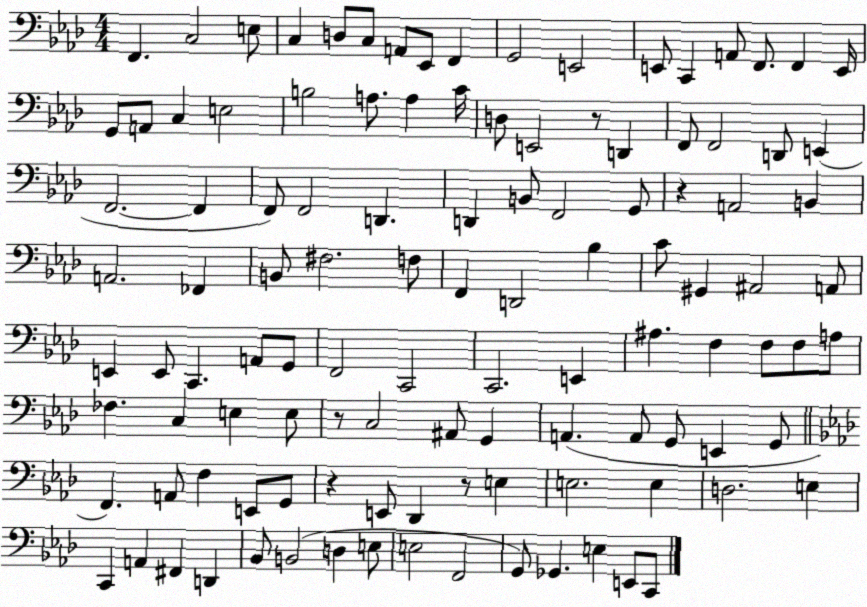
X:1
T:
M:4/4
L:1/8
K:Ab clef=bass
F,,3 C,4 =E, | C,2 =D, C, =A,, E,, F,,2 | G,,4 =E,,4 | =E,, C,,2 =A,, F,,3/2 F,,2 =E,,/2 |
G,, =A,, C,2 =E,4 | =B,4 =A,3/2 =A,2 C/2 | =D, =E,,4 z =D,,2 | F,, F,,4 =D,, (=E,,2 |
F,,6- F,,2 | F,,) F,,4 =D,,3 | =D,,2 =B,, F,,4 G,, | z2 =A,,4 =B,,2 |
=A,,6 _F,,2 | =B,, ^F,6 =F, | F,,2 =D,,4 B,2 | C ^G,,2 ^A,,4 =A,, |
=E,,2 =E,, C,,3 =A,, G,, | F,,4 C,,4 | C,,6 =E,,2 | ^A,3 F,2 F, F, =A, |
_F,3 C,2 =E,2 =E, | z C,4 ^A,, G,,2 | (=A,,3 =A,, G,, =E,,2 G,, ||
K:Ab clef=bass
F,,3) =A,, F,2 =E,, G,, | z2 =E,, D,,2 z =E,2 | =E,6 =E,2 | =D,6 =E,2 |
C,,2 =A,,2 ^F,,2 =D,,2 | B,, (=B,,4 =D,2 =E, | =E,4 F,,4 | G,,) _G,,3 =E,2 =E,, C,, |]